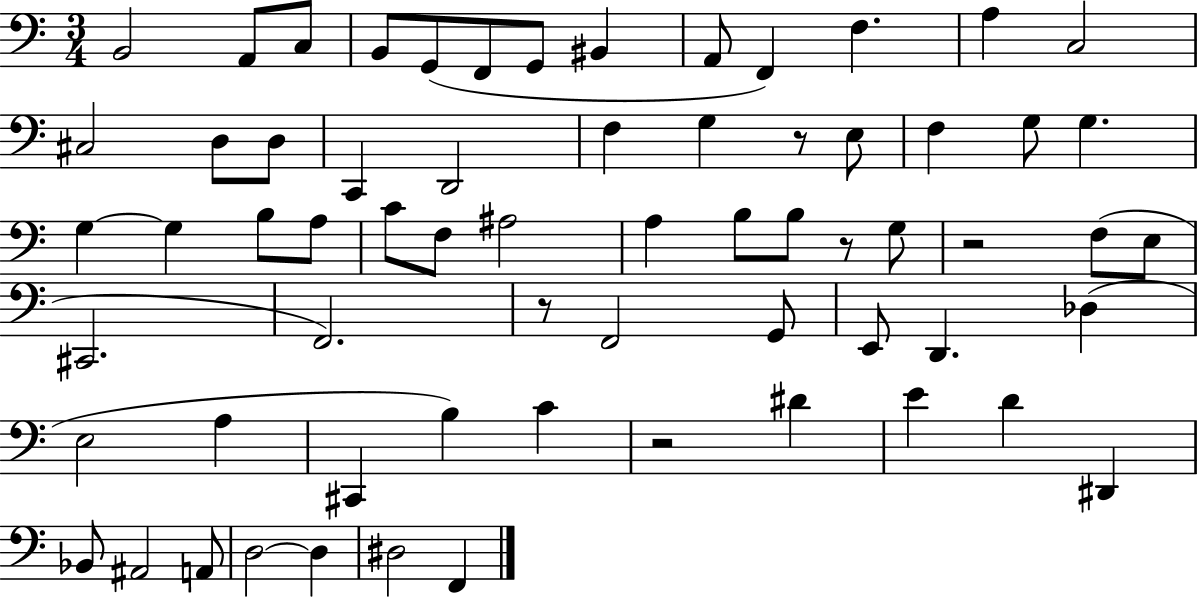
B2/h A2/e C3/e B2/e G2/e F2/e G2/e B#2/q A2/e F2/q F3/q. A3/q C3/h C#3/h D3/e D3/e C2/q D2/h F3/q G3/q R/e E3/e F3/q G3/e G3/q. G3/q G3/q B3/e A3/e C4/e F3/e A#3/h A3/q B3/e B3/e R/e G3/e R/h F3/e E3/e C#2/h. F2/h. R/e F2/h G2/e E2/e D2/q. Db3/q E3/h A3/q C#2/q B3/q C4/q R/h D#4/q E4/q D4/q D#2/q Bb2/e A#2/h A2/e D3/h D3/q D#3/h F2/q